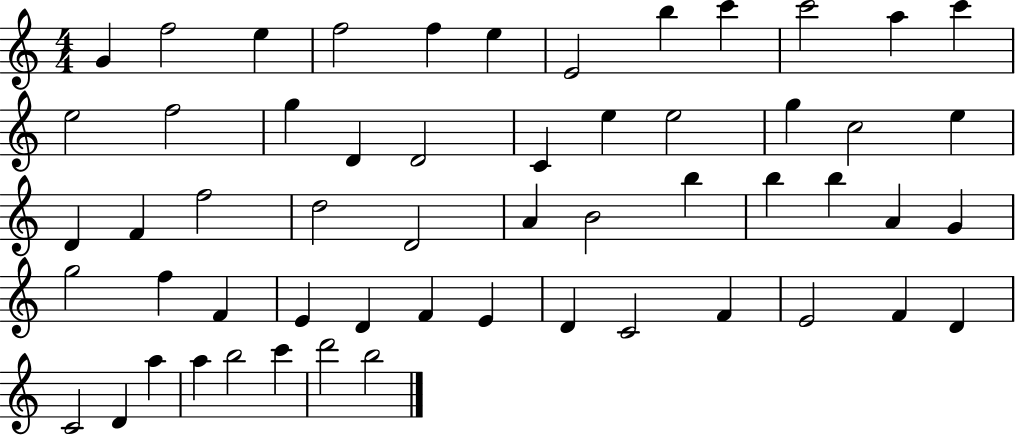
{
  \clef treble
  \numericTimeSignature
  \time 4/4
  \key c \major
  g'4 f''2 e''4 | f''2 f''4 e''4 | e'2 b''4 c'''4 | c'''2 a''4 c'''4 | \break e''2 f''2 | g''4 d'4 d'2 | c'4 e''4 e''2 | g''4 c''2 e''4 | \break d'4 f'4 f''2 | d''2 d'2 | a'4 b'2 b''4 | b''4 b''4 a'4 g'4 | \break g''2 f''4 f'4 | e'4 d'4 f'4 e'4 | d'4 c'2 f'4 | e'2 f'4 d'4 | \break c'2 d'4 a''4 | a''4 b''2 c'''4 | d'''2 b''2 | \bar "|."
}